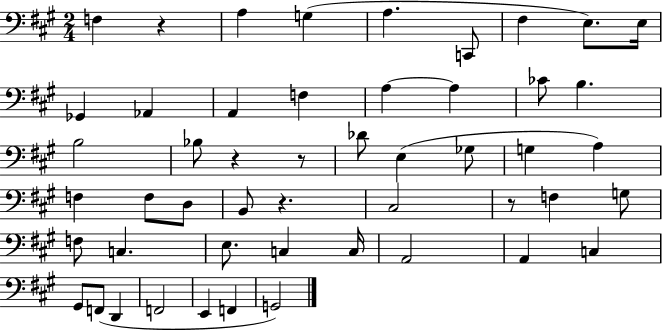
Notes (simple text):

F3/q R/q A3/q G3/q A3/q. C2/e F#3/q E3/e. E3/s Gb2/q Ab2/q A2/q F3/q A3/q A3/q Cb4/e B3/q. B3/h Bb3/e R/q R/e Db4/e E3/q Gb3/e G3/q A3/q F3/q F3/e D3/e B2/e R/q. C#3/h R/e F3/q G3/e F3/e C3/q. E3/e. C3/q C3/s A2/h A2/q C3/q G#2/e F2/e D2/q F2/h E2/q F2/q G2/h